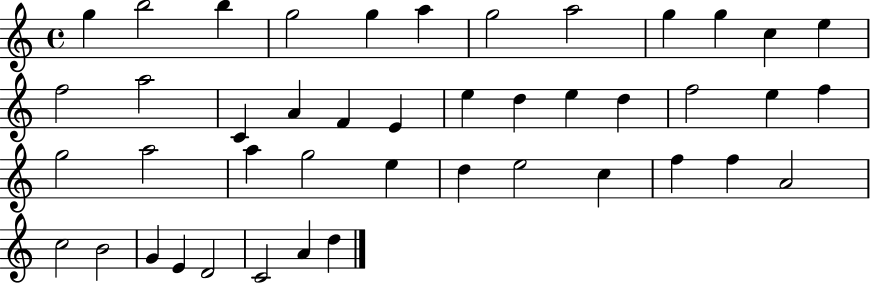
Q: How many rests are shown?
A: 0